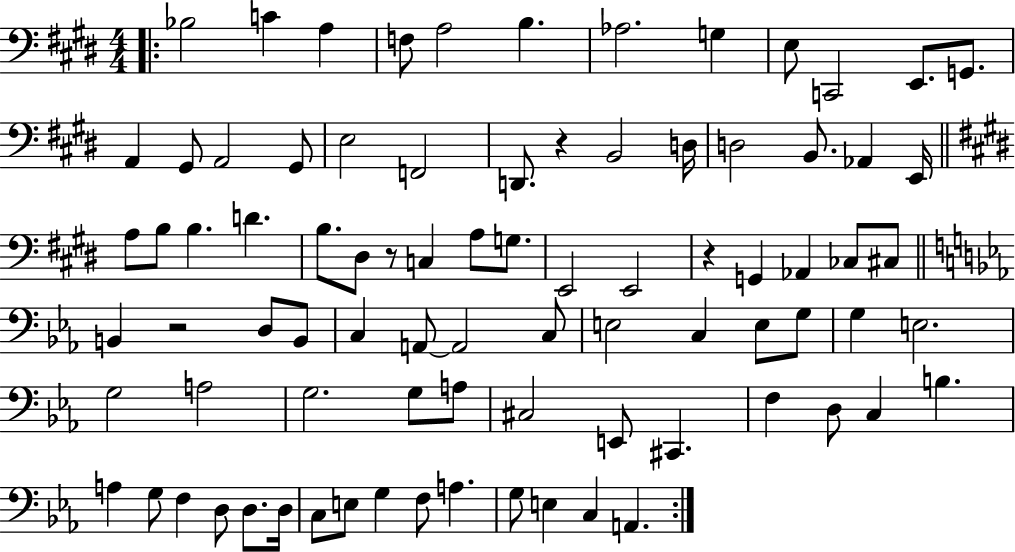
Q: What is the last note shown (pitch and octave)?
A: A2